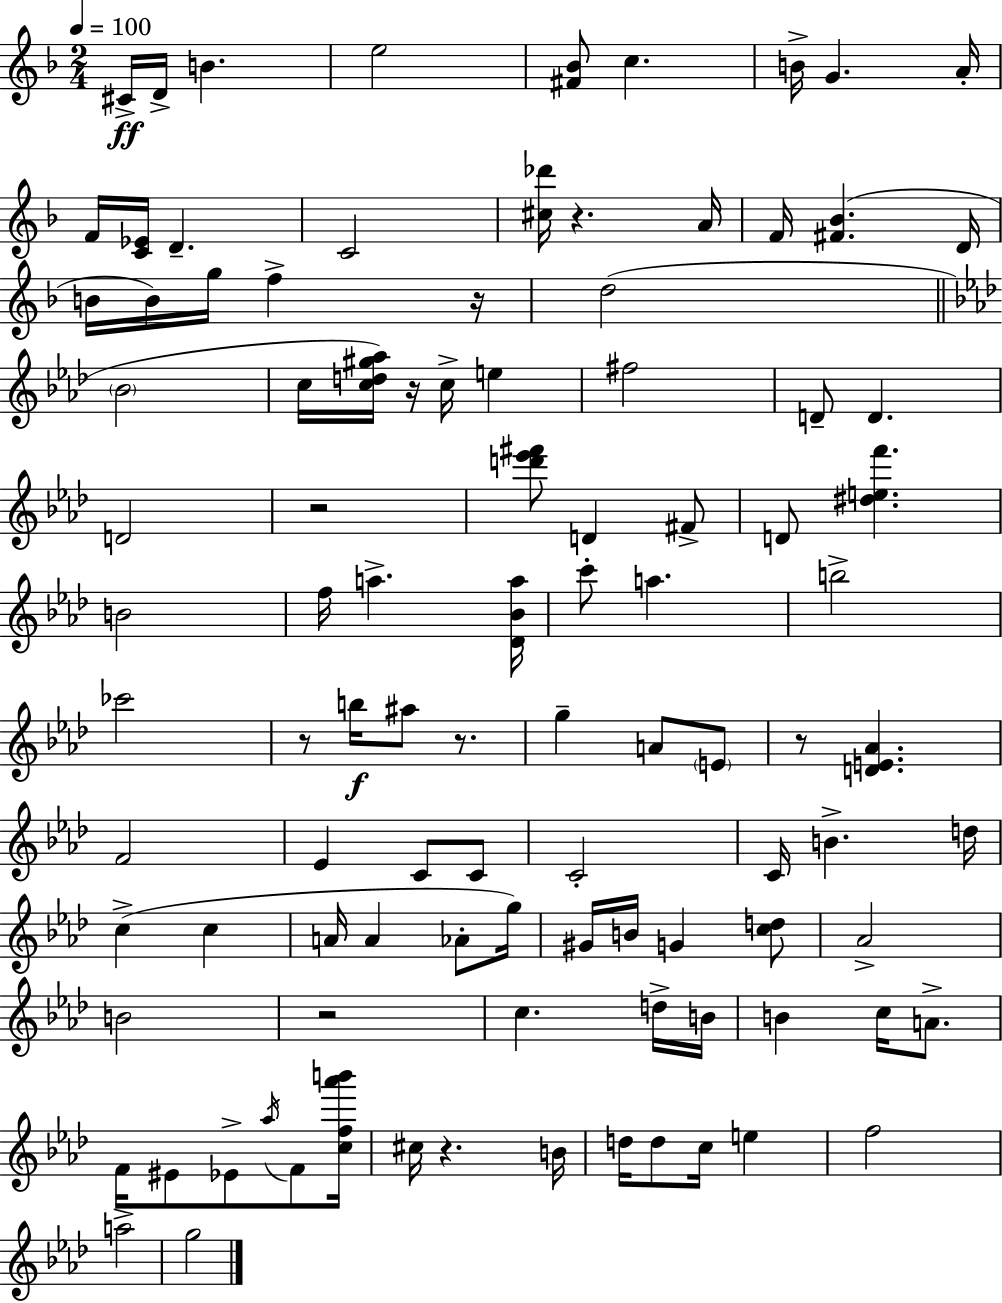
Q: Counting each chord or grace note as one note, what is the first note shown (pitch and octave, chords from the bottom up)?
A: C#4